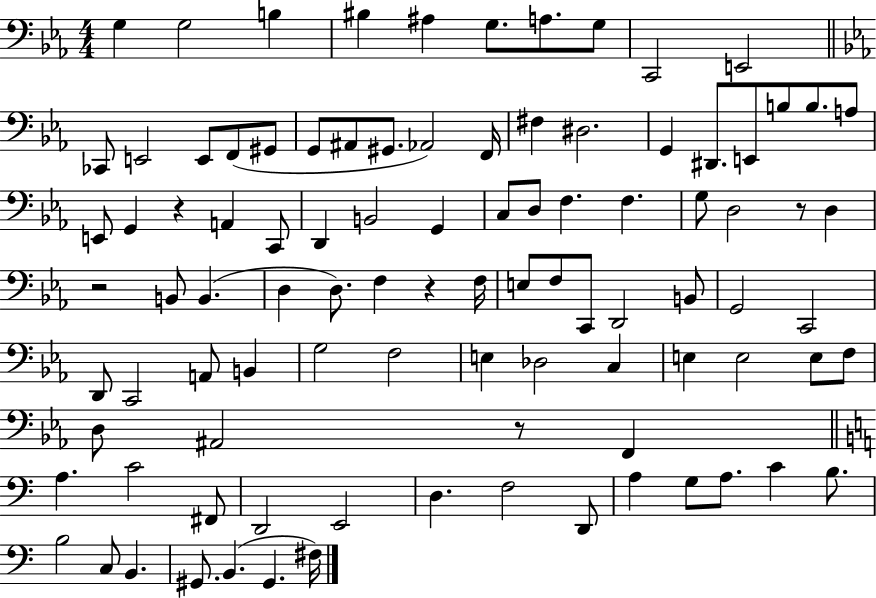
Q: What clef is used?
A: bass